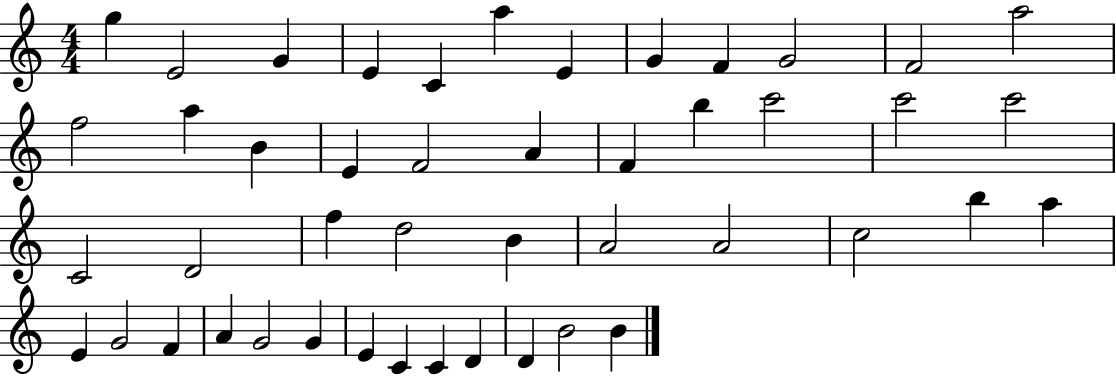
G5/q E4/h G4/q E4/q C4/q A5/q E4/q G4/q F4/q G4/h F4/h A5/h F5/h A5/q B4/q E4/q F4/h A4/q F4/q B5/q C6/h C6/h C6/h C4/h D4/h F5/q D5/h B4/q A4/h A4/h C5/h B5/q A5/q E4/q G4/h F4/q A4/q G4/h G4/q E4/q C4/q C4/q D4/q D4/q B4/h B4/q